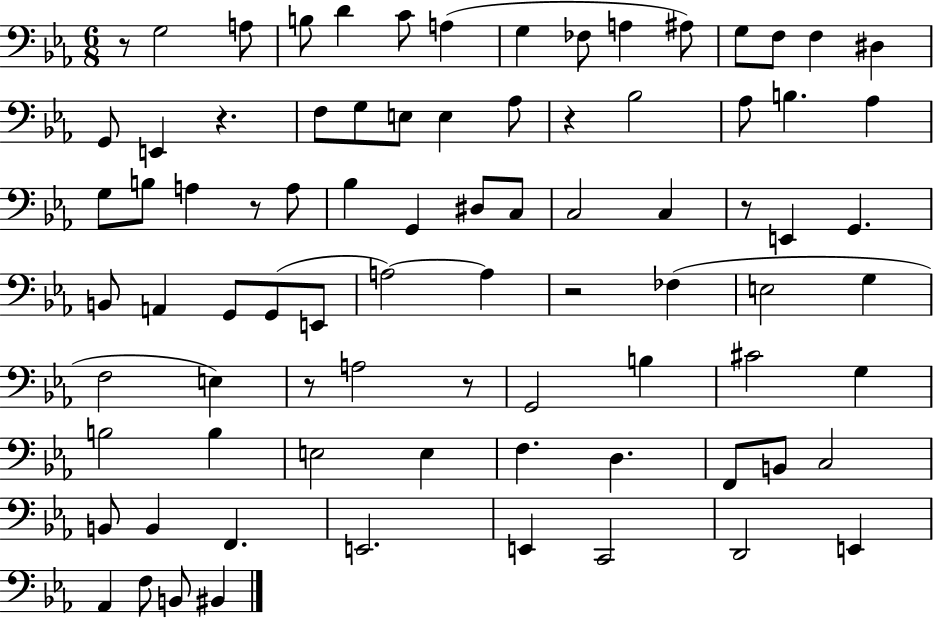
R/e G3/h A3/e B3/e D4/q C4/e A3/q G3/q Fb3/e A3/q A#3/e G3/e F3/e F3/q D#3/q G2/e E2/q R/q. F3/e G3/e E3/e E3/q Ab3/e R/q Bb3/h Ab3/e B3/q. Ab3/q G3/e B3/e A3/q R/e A3/e Bb3/q G2/q D#3/e C3/e C3/h C3/q R/e E2/q G2/q. B2/e A2/q G2/e G2/e E2/e A3/h A3/q R/h Fb3/q E3/h G3/q F3/h E3/q R/e A3/h R/e G2/h B3/q C#4/h G3/q B3/h B3/q E3/h E3/q F3/q. D3/q. F2/e B2/e C3/h B2/e B2/q F2/q. E2/h. E2/q C2/h D2/h E2/q Ab2/q F3/e B2/e B#2/q